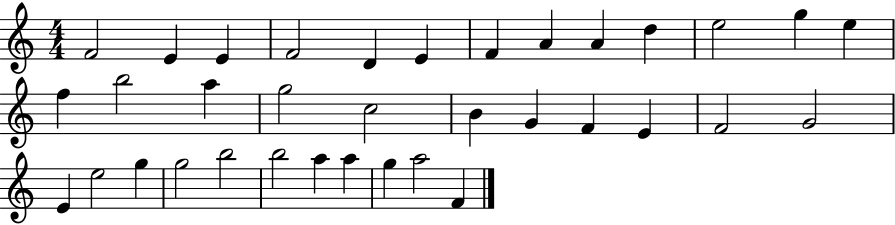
X:1
T:
M:4/4
L:1/8
K:C
F4 E2 E2 | F4 D2 E2 | F2 A2 A2 d2 | e4 g2 e2 |
f2 b4 a2 | g4 c4 | B2 G2 F2 E2 | F4 G4 |
E2 e4 g2 | g4 b4 | b4 a2 a2 | g2 a4 F2 |]